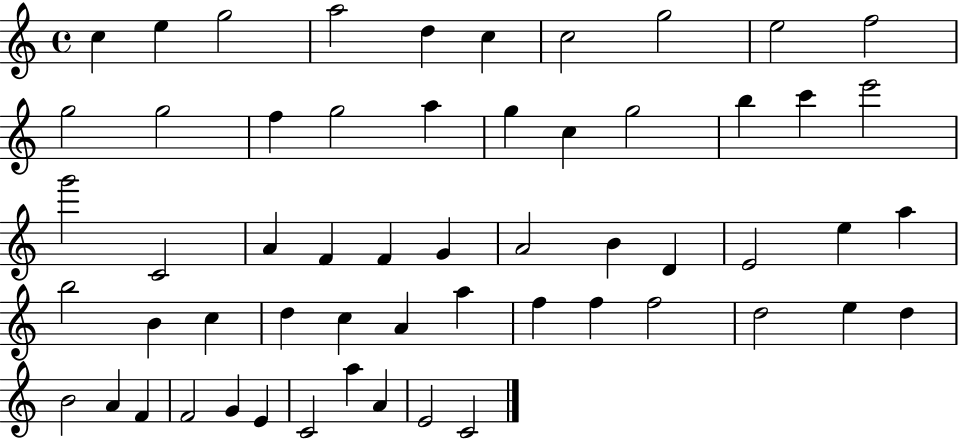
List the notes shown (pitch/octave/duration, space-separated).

C5/q E5/q G5/h A5/h D5/q C5/q C5/h G5/h E5/h F5/h G5/h G5/h F5/q G5/h A5/q G5/q C5/q G5/h B5/q C6/q E6/h G6/h C4/h A4/q F4/q F4/q G4/q A4/h B4/q D4/q E4/h E5/q A5/q B5/h B4/q C5/q D5/q C5/q A4/q A5/q F5/q F5/q F5/h D5/h E5/q D5/q B4/h A4/q F4/q F4/h G4/q E4/q C4/h A5/q A4/q E4/h C4/h